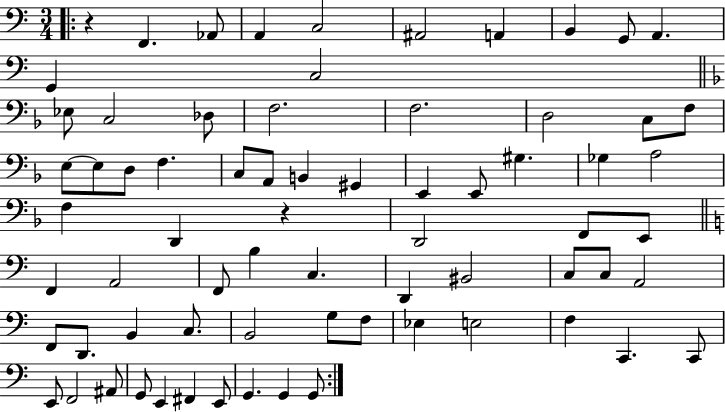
R/q F2/q. Ab2/e A2/q C3/h A#2/h A2/q B2/q G2/e A2/q. G2/q C3/h Eb3/e C3/h Db3/e F3/h. F3/h. D3/h C3/e F3/e E3/e E3/e D3/e F3/q. C3/e A2/e B2/q G#2/q E2/q E2/e G#3/q. Gb3/q A3/h F3/q D2/q R/q D2/h F2/e E2/e F2/q A2/h F2/e B3/q C3/q. D2/q B#2/h C3/e C3/e A2/h F2/e D2/e. B2/q C3/e. B2/h G3/e F3/e Eb3/q E3/h F3/q C2/q. C2/e E2/e F2/h A#2/e G2/e E2/q F#2/q E2/e G2/q. G2/q G2/e